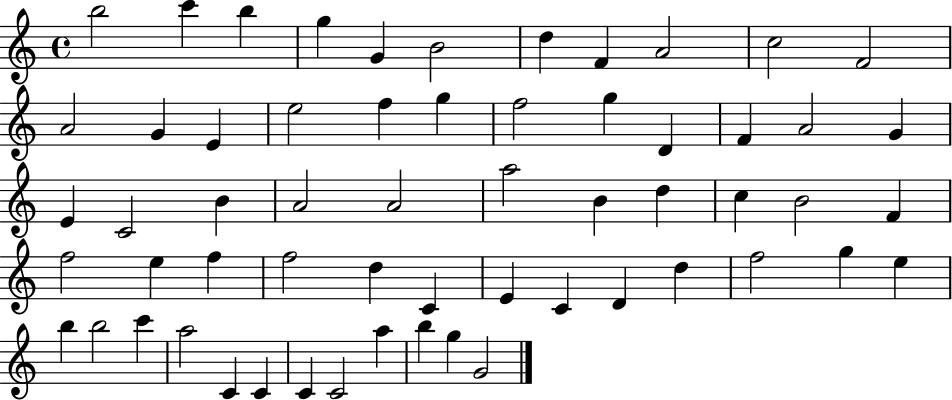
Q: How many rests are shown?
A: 0